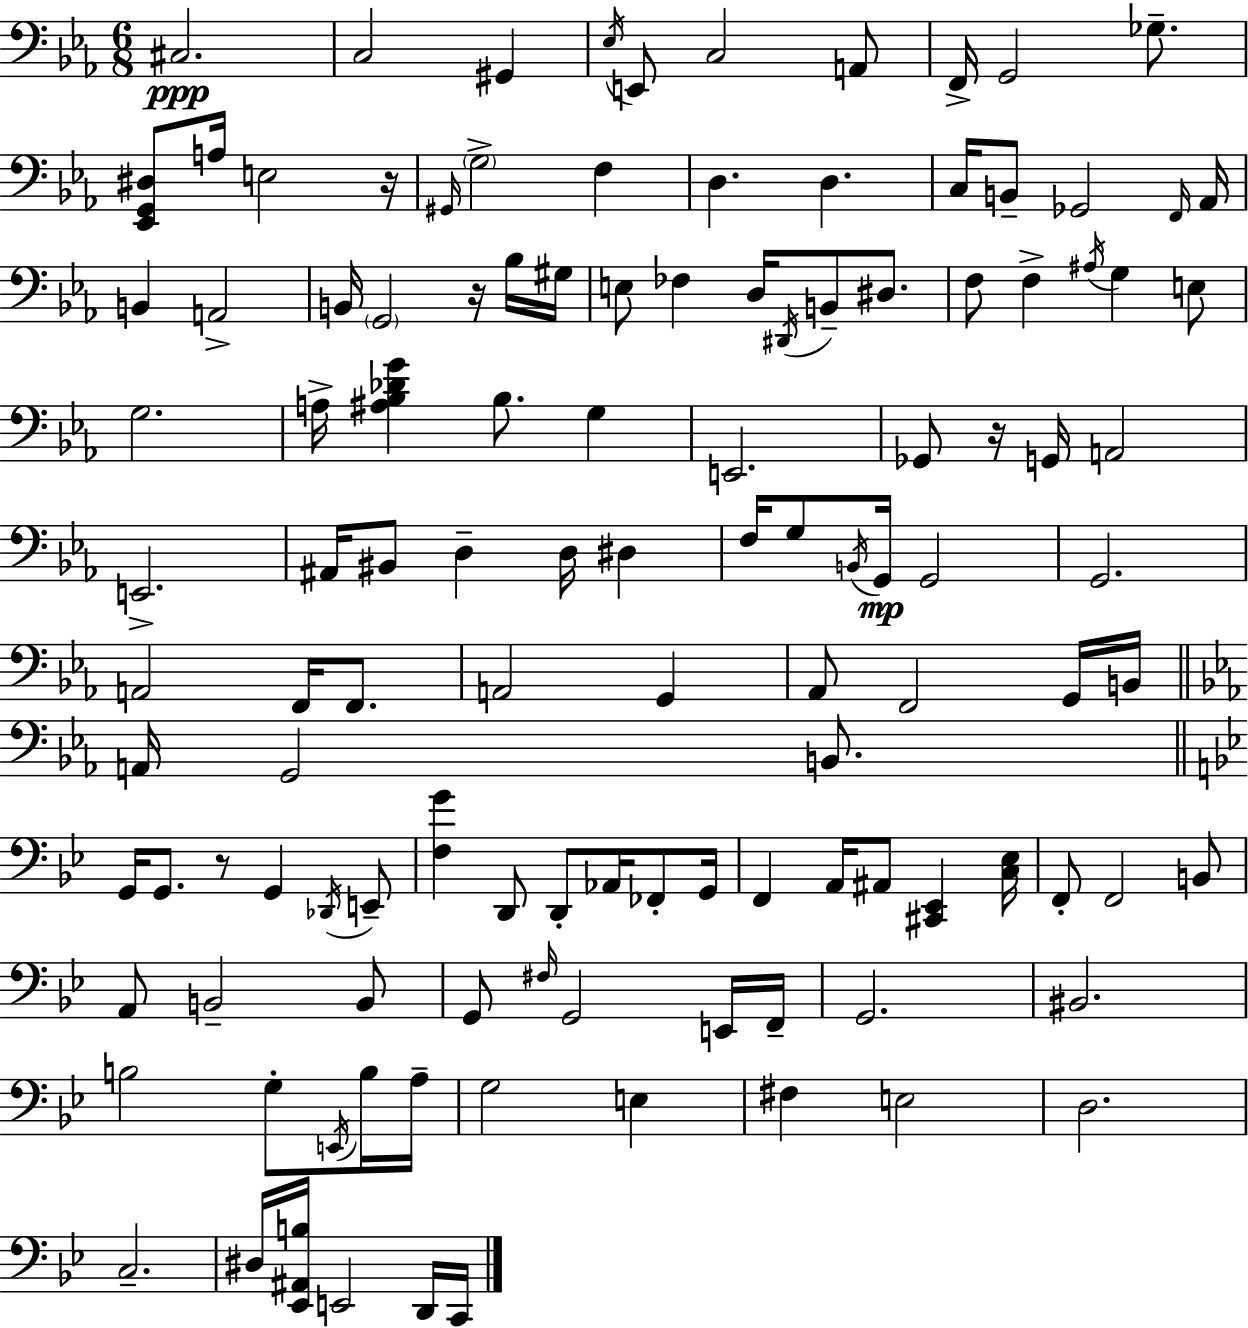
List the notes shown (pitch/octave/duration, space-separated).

C#3/h. C3/h G#2/q {Eb3/s} E2/e C3/h A2/e F2/s G2/h Gb3/e. [Eb2,G2,D#3]/e A3/s E3/h R/s {G#2/s} G3/h F3/q D3/q. D3/q. C3/s B2/e Gb2/h {F2/s} Ab2/s B2/q A2/h B2/s G2/h R/s Bb3/s G#3/s E3/e Fb3/q D3/s {D#2/s} B2/e D#3/e. F3/e F3/q {A#3/s} G3/q E3/e G3/h. A3/s [A#3,Bb3,Db4,G4]/q Bb3/e. G3/q E2/h. Gb2/e R/s G2/s A2/h E2/h. A#2/s B#2/e D3/q D3/s D#3/q F3/s G3/e {B2/s} G2/s G2/h G2/h. A2/h F2/s F2/e. A2/h G2/q Ab2/e F2/h G2/s B2/s A2/s G2/h B2/e. G2/s G2/e. R/e G2/q {Db2/s} E2/e [F3,G4]/q D2/e D2/e Ab2/s Fb2/e G2/s F2/q A2/s A#2/e [C#2,Eb2]/q [C3,Eb3]/s F2/e F2/h B2/e A2/e B2/h B2/e G2/e {F#3/s} G2/h E2/s F2/s G2/h. B#2/h. B3/h G3/e {E2/s} B3/s A3/s G3/h E3/q F#3/q E3/h D3/h. C3/h. D#3/s [Eb2,A#2,B3]/s E2/h D2/s C2/s